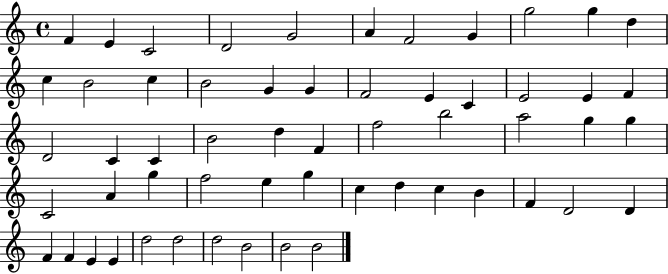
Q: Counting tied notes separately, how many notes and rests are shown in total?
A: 57